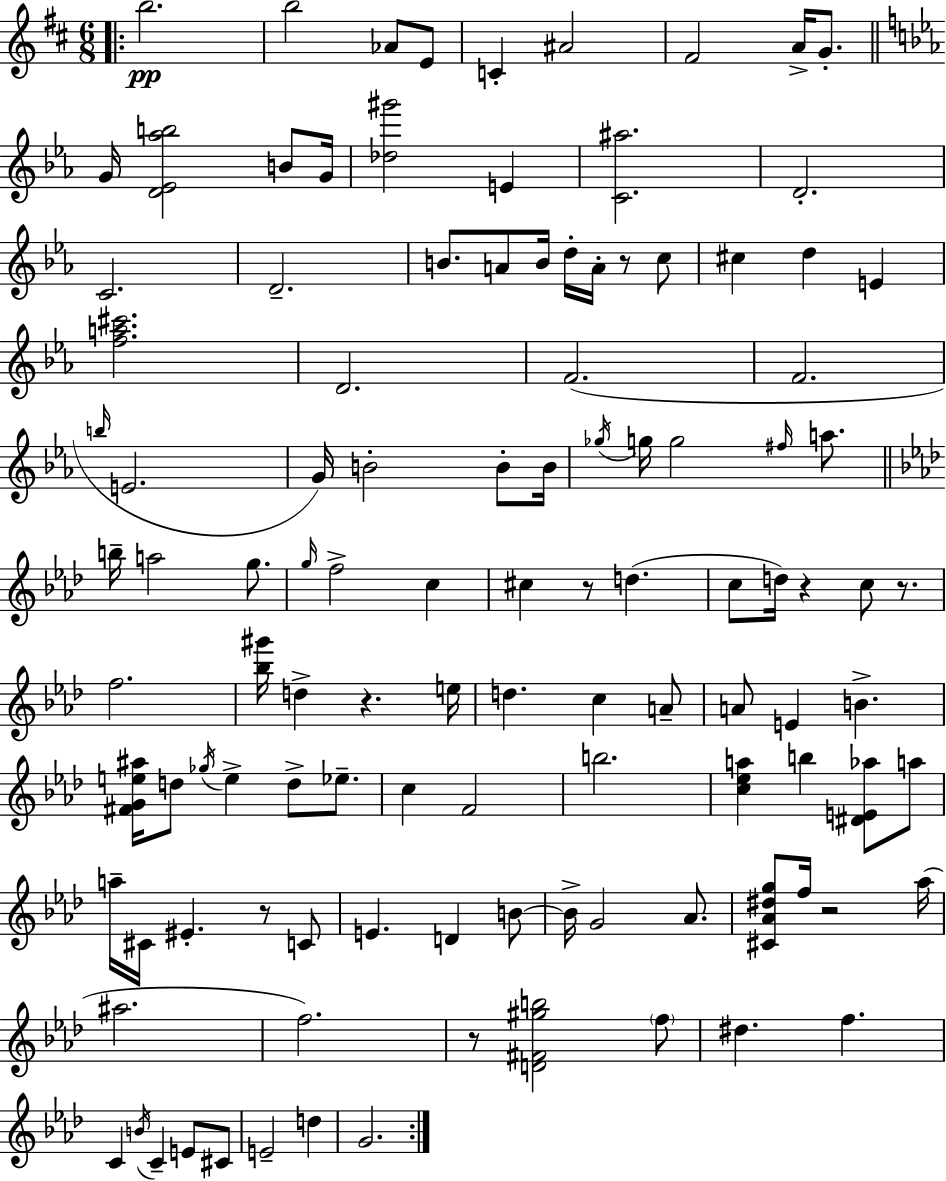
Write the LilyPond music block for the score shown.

{
  \clef treble
  \numericTimeSignature
  \time 6/8
  \key d \major
  \repeat volta 2 { \bar ".|:" b''2.\pp | b''2 aes'8 e'8 | c'4-. ais'2 | fis'2 a'16-> g'8.-. | \break \bar "||" \break \key ees \major g'16 <d' ees' aes'' b''>2 b'8 g'16 | <des'' gis'''>2 e'4 | <c' ais''>2. | d'2.-. | \break c'2. | d'2.-- | b'8. a'8 b'16 d''16-. a'16-. r8 c''8 | cis''4 d''4 e'4 | \break <f'' a'' cis'''>2. | d'2. | f'2.( | f'2. | \break \grace { b''16 } e'2. | g'16) b'2-. b'8-. b'16 | \acciaccatura { ges''16 } g''16 g''2 \grace { fis''16 } a''8. | \bar "||" \break \key aes \major b''16-- a''2 g''8. | \grace { g''16 } f''2-> c''4 | cis''4 r8 d''4.( | c''8 d''16) r4 c''8 r8. | \break f''2. | <bes'' gis'''>16 d''4-> r4. e''16 | d''4. c''4 a'8-- | a'8 e'4 b'4.-> | \break <fis' g' e'' ais''>16 d''8 \acciaccatura { ges''16 } e''4-> d''8-> ees''8.-- | c''4 f'2 | b''2. | <c'' ees'' a''>4 b''4 <dis' e' aes''>8 a''8 | \break a''16-- cis'16 eis'4.-. r8 c'8 | e'4. d'4 b'8~ | b'16-> g'2 aes'8. | <cis' aes' dis'' g''>8 f''16 r2 aes''16( | \break ais''2. | f''2.) | r8 <d' fis' gis'' b''>2 \parenthesize f''8 | dis''4. f''4. | \break c'4 \acciaccatura { b'16 } c'4-- e'8 cis'8 | e'2-- d''4 | g'2. | }
}